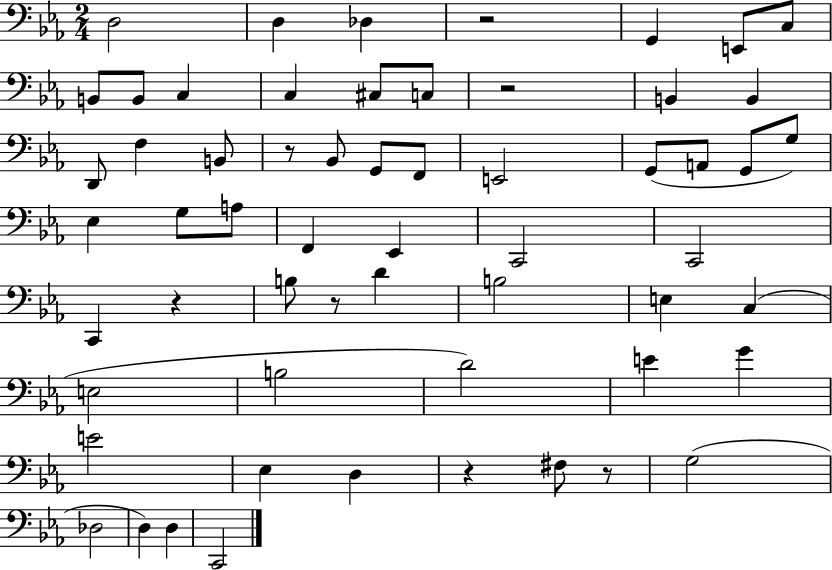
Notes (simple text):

D3/h D3/q Db3/q R/h G2/q E2/e C3/e B2/e B2/e C3/q C3/q C#3/e C3/e R/h B2/q B2/q D2/e F3/q B2/e R/e Bb2/e G2/e F2/e E2/h G2/e A2/e G2/e G3/e Eb3/q G3/e A3/e F2/q Eb2/q C2/h C2/h C2/q R/q B3/e R/e D4/q B3/h E3/q C3/q E3/h B3/h D4/h E4/q G4/q E4/h Eb3/q D3/q R/q F#3/e R/e G3/h Db3/h D3/q D3/q C2/h